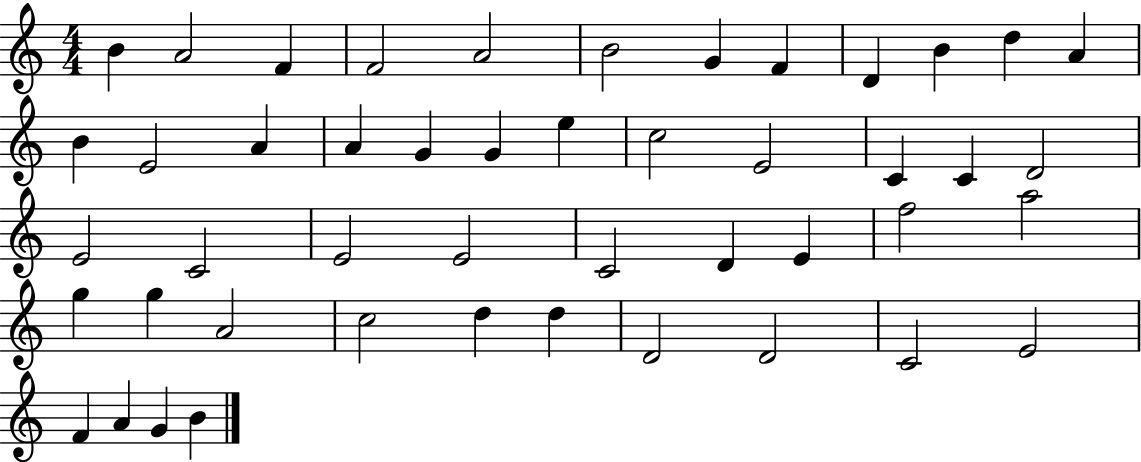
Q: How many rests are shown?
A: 0